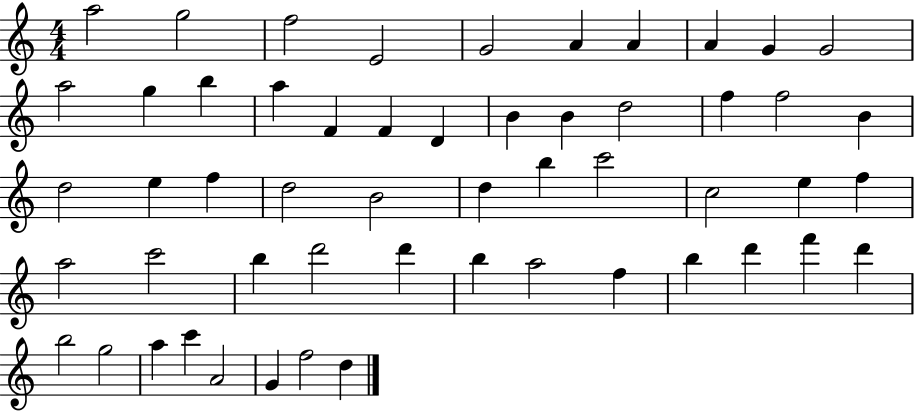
A5/h G5/h F5/h E4/h G4/h A4/q A4/q A4/q G4/q G4/h A5/h G5/q B5/q A5/q F4/q F4/q D4/q B4/q B4/q D5/h F5/q F5/h B4/q D5/h E5/q F5/q D5/h B4/h D5/q B5/q C6/h C5/h E5/q F5/q A5/h C6/h B5/q D6/h D6/q B5/q A5/h F5/q B5/q D6/q F6/q D6/q B5/h G5/h A5/q C6/q A4/h G4/q F5/h D5/q